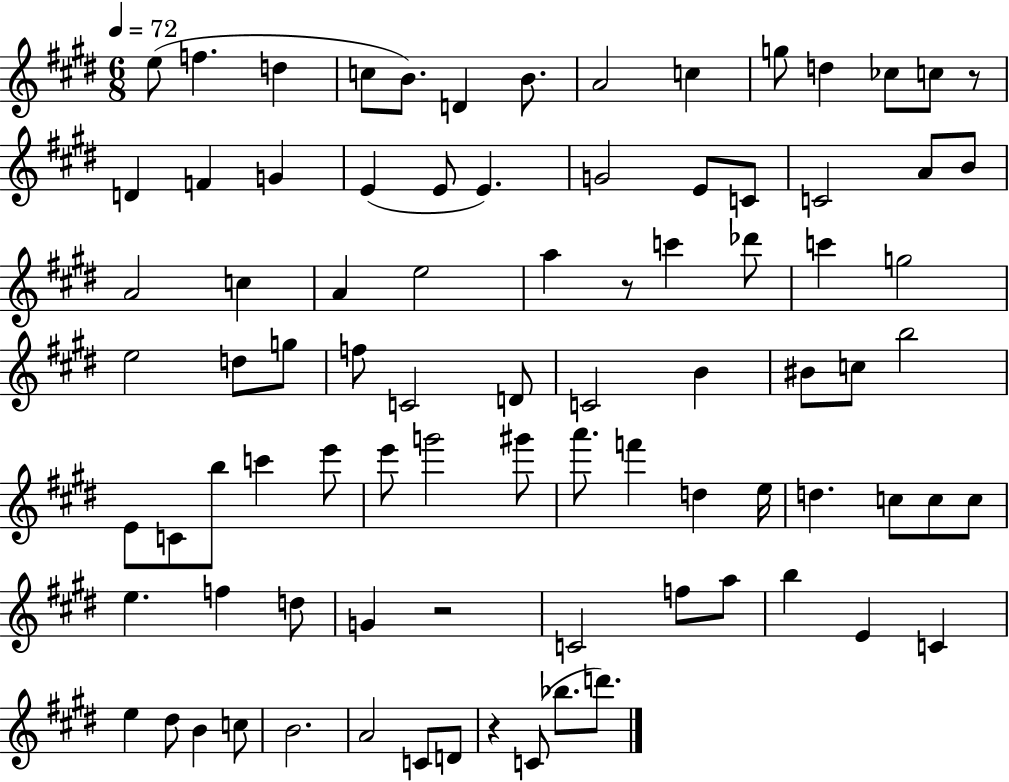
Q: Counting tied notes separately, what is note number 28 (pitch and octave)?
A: A4